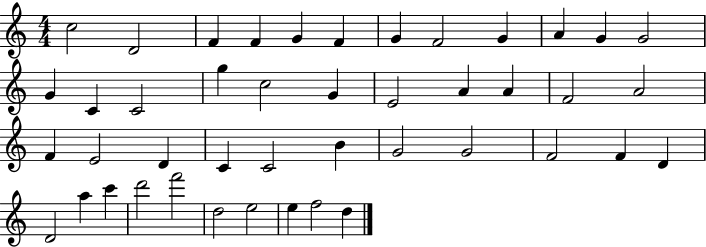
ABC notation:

X:1
T:
M:4/4
L:1/8
K:C
c4 D4 | F2 F2 G2 F2 | G2 F4 G2 | A2 G2 G4 |
G2 C2 C4 | g2 c4 G2 | E4 A2 A2 | F4 A4 |
F2 E4 D2 | C2 C4 B2 | G4 G4 | F4 F2 D2 |
D4 a2 c'2 | d'4 f'4 | d4 e4 | e2 f4 d2 |]